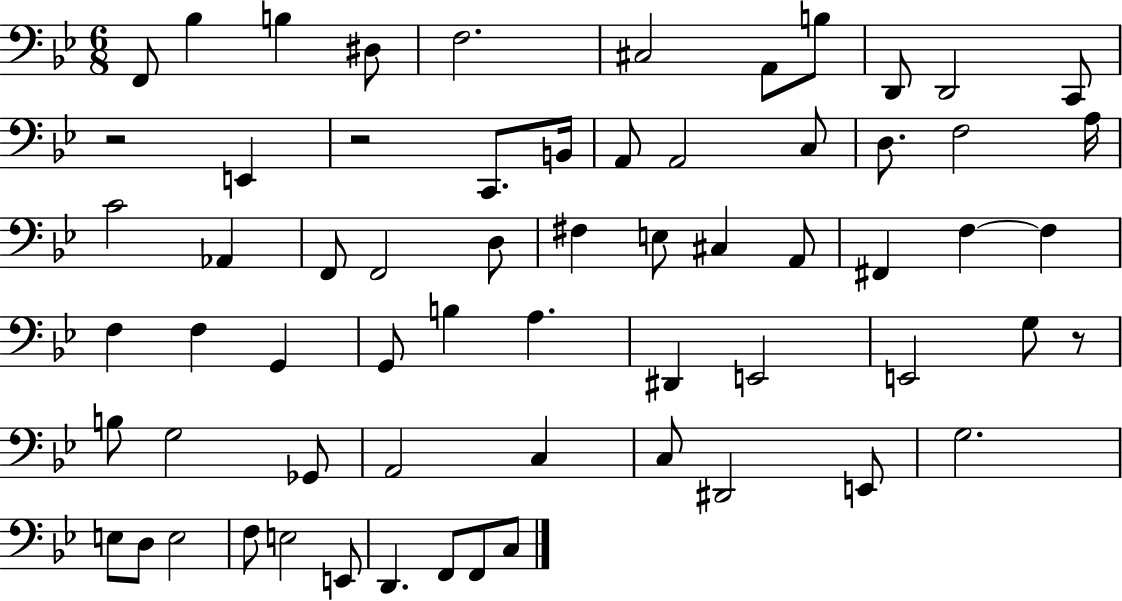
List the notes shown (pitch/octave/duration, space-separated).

F2/e Bb3/q B3/q D#3/e F3/h. C#3/h A2/e B3/e D2/e D2/h C2/e R/h E2/q R/h C2/e. B2/s A2/e A2/h C3/e D3/e. F3/h A3/s C4/h Ab2/q F2/e F2/h D3/e F#3/q E3/e C#3/q A2/e F#2/q F3/q F3/q F3/q F3/q G2/q G2/e B3/q A3/q. D#2/q E2/h E2/h G3/e R/e B3/e G3/h Gb2/e A2/h C3/q C3/e D#2/h E2/e G3/h. E3/e D3/e E3/h F3/e E3/h E2/e D2/q. F2/e F2/e C3/e